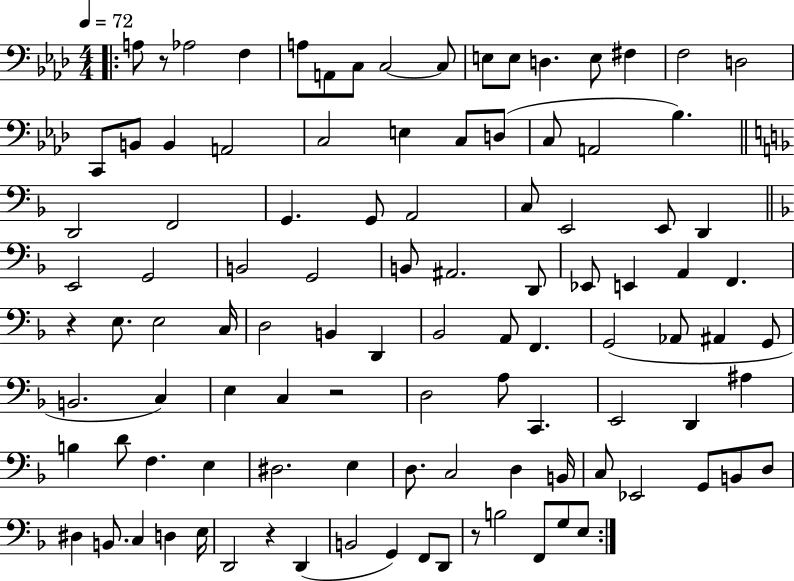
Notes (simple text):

A3/e R/e Ab3/h F3/q A3/e A2/e C3/e C3/h C3/e E3/e E3/e D3/q. E3/e F#3/q F3/h D3/h C2/e B2/e B2/q A2/h C3/h E3/q C3/e D3/e C3/e A2/h Bb3/q. D2/h F2/h G2/q. G2/e A2/h C3/e E2/h E2/e D2/q E2/h G2/h B2/h G2/h B2/e A#2/h. D2/e Eb2/e E2/q A2/q F2/q. R/q E3/e. E3/h C3/s D3/h B2/q D2/q Bb2/h A2/e F2/q. G2/h Ab2/e A#2/q G2/e B2/h. C3/q E3/q C3/q R/h D3/h A3/e C2/q. E2/h D2/q A#3/q B3/q D4/e F3/q. E3/q D#3/h. E3/q D3/e. C3/h D3/q B2/s C3/e Eb2/h G2/e B2/e D3/e D#3/q B2/e. C3/q D3/q E3/s D2/h R/q D2/q B2/h G2/q F2/e D2/e R/e B3/h F2/e G3/e E3/e